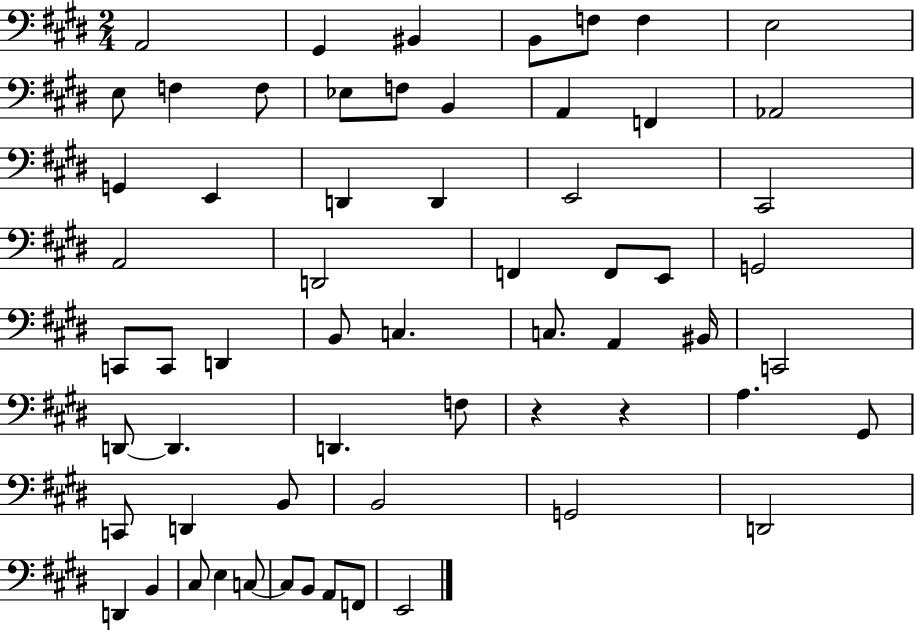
{
  \clef bass
  \numericTimeSignature
  \time 2/4
  \key e \major
  a,2 | gis,4 bis,4 | b,8 f8 f4 | e2 | \break e8 f4 f8 | ees8 f8 b,4 | a,4 f,4 | aes,2 | \break g,4 e,4 | d,4 d,4 | e,2 | cis,2 | \break a,2 | d,2 | f,4 f,8 e,8 | g,2 | \break c,8 c,8 d,4 | b,8 c4. | c8. a,4 bis,16 | c,2 | \break d,8~ d,4. | d,4. f8 | r4 r4 | a4. gis,8 | \break c,8 d,4 b,8 | b,2 | g,2 | d,2 | \break d,4 b,4 | cis8 e4 c8~ | c8 b,8 a,8 f,8 | e,2 | \break \bar "|."
}